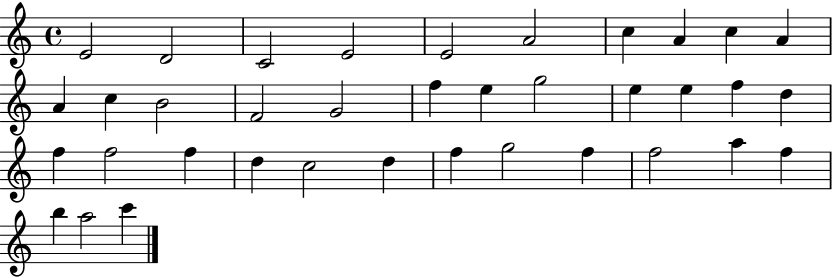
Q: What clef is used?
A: treble